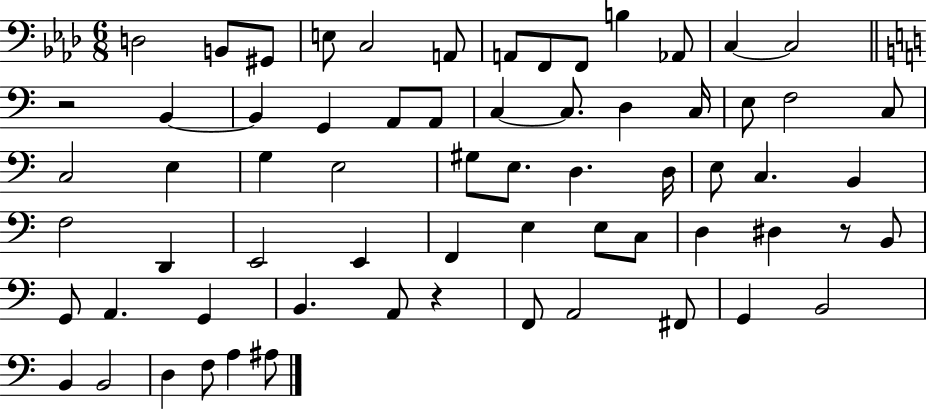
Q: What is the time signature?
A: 6/8